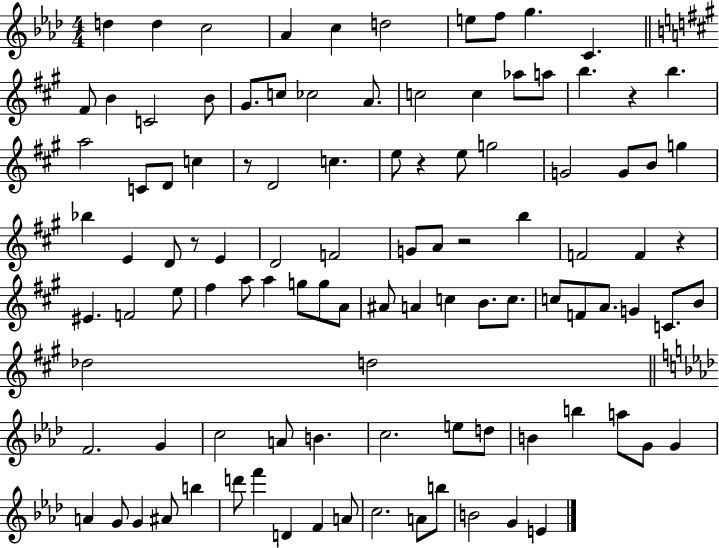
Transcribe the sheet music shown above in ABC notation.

X:1
T:
M:4/4
L:1/8
K:Ab
=d2 =d2 c4 | A2 c2 =d4 | =e f g3 C3 ||
K:A
F B2 =C4 B | G3/2 =c _c4 A3/2 | =c4 =c2 _a =a | b3 z2 b3 |
a4 =C D =c2 | z D4 =c3 | e z2 e =g4 | =G4 =G B =g2 |
_b2 E2 D z E2 | D4 =F4 | =G A z4 b2 | =F4 =F2 z2 |
^E3 =F4 =e | f2 a a2 =g =g A | ^A =A2 =c2 B3/2 =c3/2 | =c =F A3/2 =G2 =C3/2 B |
_d4 =d4 ||
K:Ab
F6 G2 | c4 =A =B3 | c6 =e =d | =B2 =b2 =a G G2 |
=A2 G G2 ^A =b2 | =d' f'2 =D2 F2 =A | c6 =A =b | =B4 G2 =E2 |]